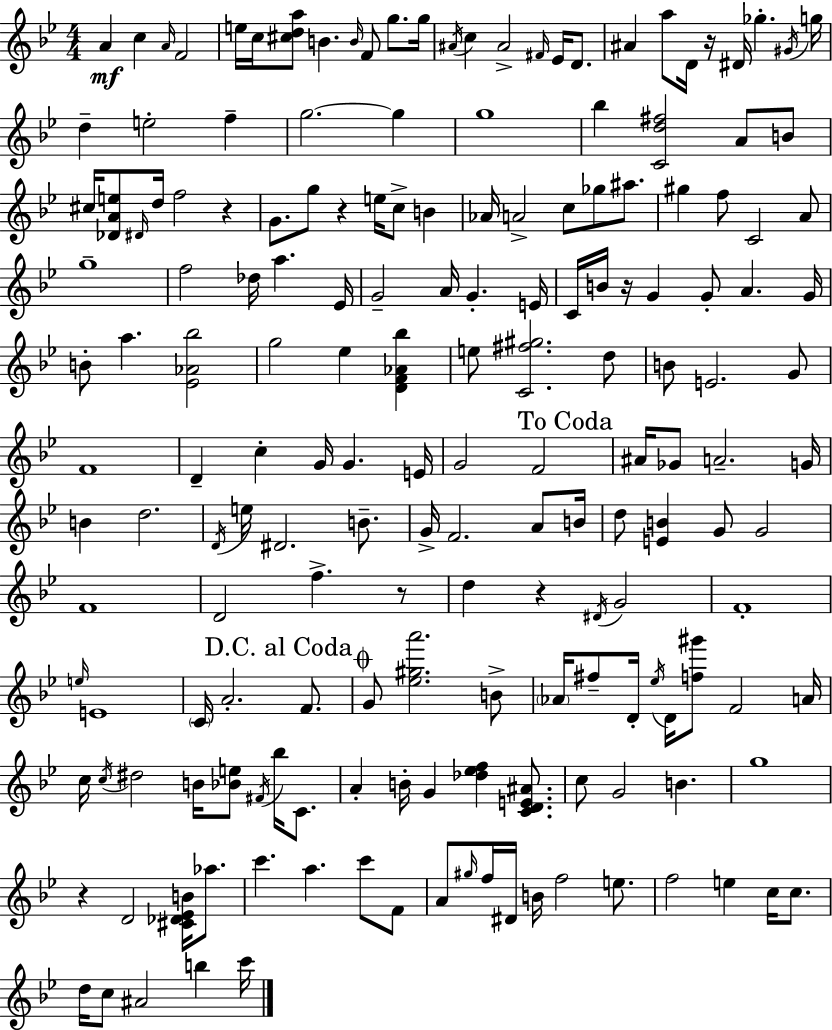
A4/q C5/q {A4/s} F4/h E5/s C5/s [C#5,D5,A5]/e B4/q. {B4/s} F4/e G5/e. G5/s {A#4/s} C5/q A#4/h {F#4/s} Eb4/s D4/e. A#4/q A5/e D4/s R/s D#4/s Gb5/q. {G#4/s} G5/s D5/q E5/h F5/q G5/h. G5/q G5/w Bb5/q [C4,D5,F#5]/h A4/e B4/e C#5/s [Db4,A4,E5]/e {D#4/s} D5/s F5/h R/q G4/e. G5/e R/q E5/s C5/e B4/q Ab4/s A4/h C5/e Gb5/e A#5/e. G#5/q F5/e C4/h A4/e G5/w F5/h Db5/s A5/q. Eb4/s G4/h A4/s G4/q. E4/s C4/s B4/s R/s G4/q G4/e A4/q. G4/s B4/e A5/q. [Eb4,Ab4,Bb5]/h G5/h Eb5/q [D4,F4,Ab4,Bb5]/q E5/e [C4,F#5,G#5]/h. D5/e B4/e E4/h. G4/e F4/w D4/q C5/q G4/s G4/q. E4/s G4/h F4/h A#4/s Gb4/e A4/h. G4/s B4/q D5/h. {D4/s} E5/s D#4/h. B4/e. G4/s F4/h. A4/e B4/s D5/e [E4,B4]/q G4/e G4/h F4/w D4/h F5/q. R/e D5/q R/q {D#4/s} G4/h F4/w {E5/s} E4/w C4/s A4/h. F4/e. G4/e [Eb5,G#5,A6]/h. B4/e Ab4/s F#5/e D4/s {Eb5/s} D4/s [F5,G#6]/e F4/h A4/s C5/s {C5/s} D#5/h B4/s [Bb4,E5]/e {F#4/s} Bb5/s C4/e. A4/q B4/s G4/q [Db5,Eb5,F5]/q [C4,D4,E4,A#4]/e. C5/e G4/h B4/q. G5/w R/q D4/h [C#4,Db4,Eb4,B4]/s Ab5/e. C6/q. A5/q. C6/e F4/e A4/e {G#5/s} F5/s D#4/s B4/s F5/h E5/e. F5/h E5/q C5/s C5/e. D5/s C5/e A#4/h B5/q C6/s